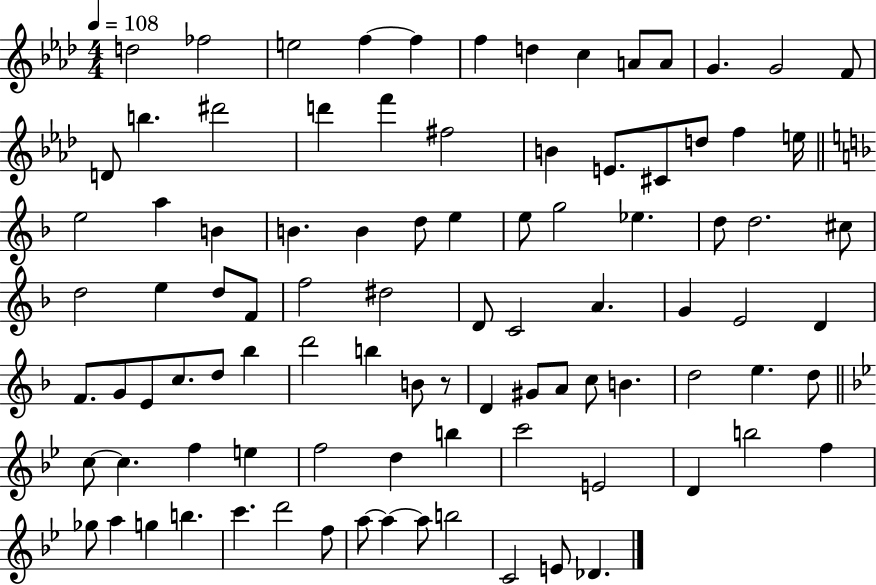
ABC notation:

X:1
T:
M:4/4
L:1/8
Q:1/4=108
K:Ab
=d4 _f4 | =e4 f2- f2 | f2 =d2 c2 =A =A | G3 G4 F |
=D =b3 ^d'4 | =d'2 f'2 ^f4 | =B2 =E3/2 ^C =d f2 =e/2 ||
K:F
e4 a2 =B2 | =B3 =B2 d e2 | e g4 _e3 | d d6 ^c |
d4 e2 d F | f4 ^d4 | D C4 A3 | G2 E4 D2 |
F3/2 G E c3/2 d b2 | d'4 =b2 =B z | D2 ^G A c =B3 | d4 e3 d ||
K:Bb
c- c3 f2 =e2 | f4 d2 =b2 | c'4 =E4 | D2 =b4 f2 |
_g a2 =g2 =b3 | c'3 d'4 f | a- a2- a =b4 | C4 =E _D3 |]